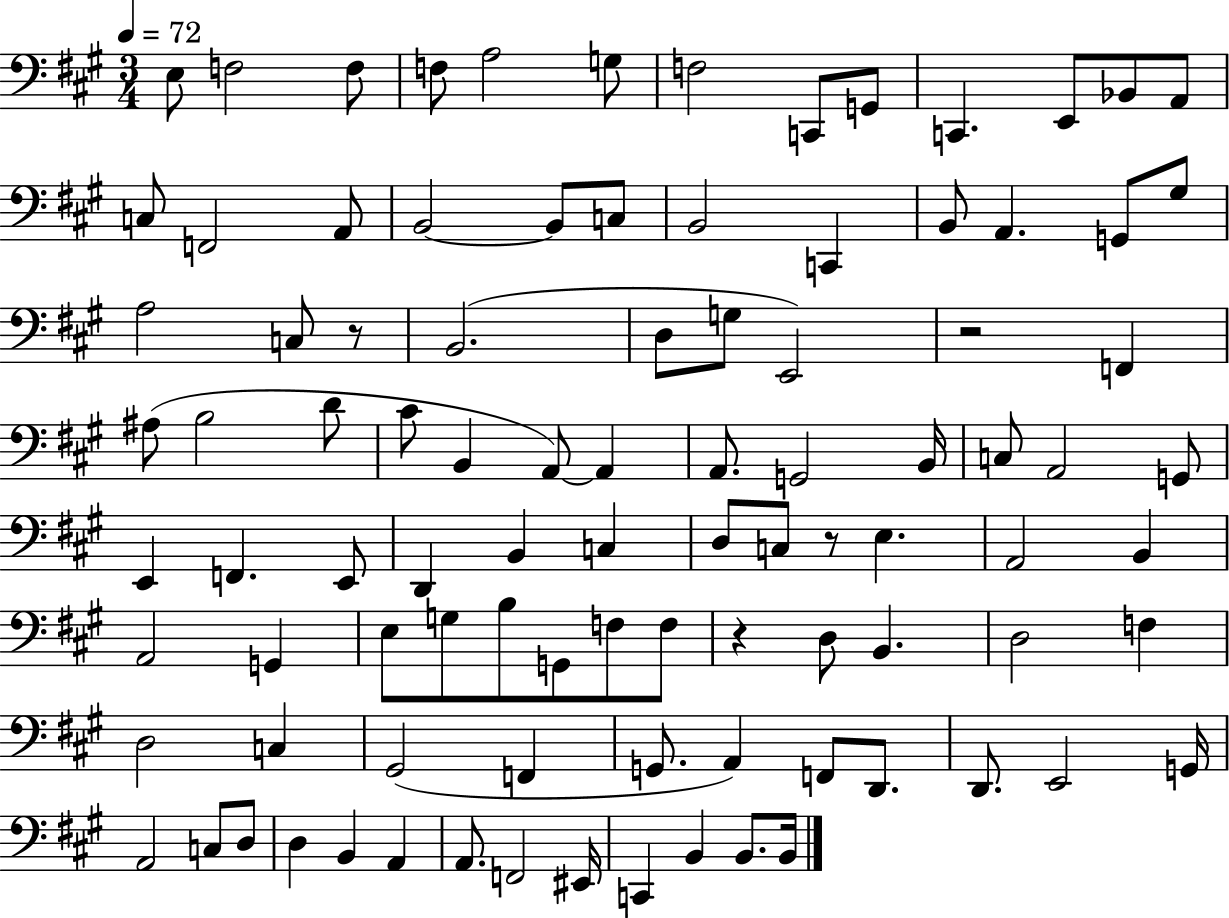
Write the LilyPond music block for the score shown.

{
  \clef bass
  \numericTimeSignature
  \time 3/4
  \key a \major
  \tempo 4 = 72
  e8 f2 f8 | f8 a2 g8 | f2 c,8 g,8 | c,4. e,8 bes,8 a,8 | \break c8 f,2 a,8 | b,2~ b,8 c8 | b,2 c,4 | b,8 a,4. g,8 gis8 | \break a2 c8 r8 | b,2.( | d8 g8 e,2) | r2 f,4 | \break ais8( b2 d'8 | cis'8 b,4 a,8~) a,4 | a,8. g,2 b,16 | c8 a,2 g,8 | \break e,4 f,4. e,8 | d,4 b,4 c4 | d8 c8 r8 e4. | a,2 b,4 | \break a,2 g,4 | e8 g8 b8 g,8 f8 f8 | r4 d8 b,4. | d2 f4 | \break d2 c4 | gis,2( f,4 | g,8. a,4) f,8 d,8. | d,8. e,2 g,16 | \break a,2 c8 d8 | d4 b,4 a,4 | a,8. f,2 eis,16 | c,4 b,4 b,8. b,16 | \break \bar "|."
}